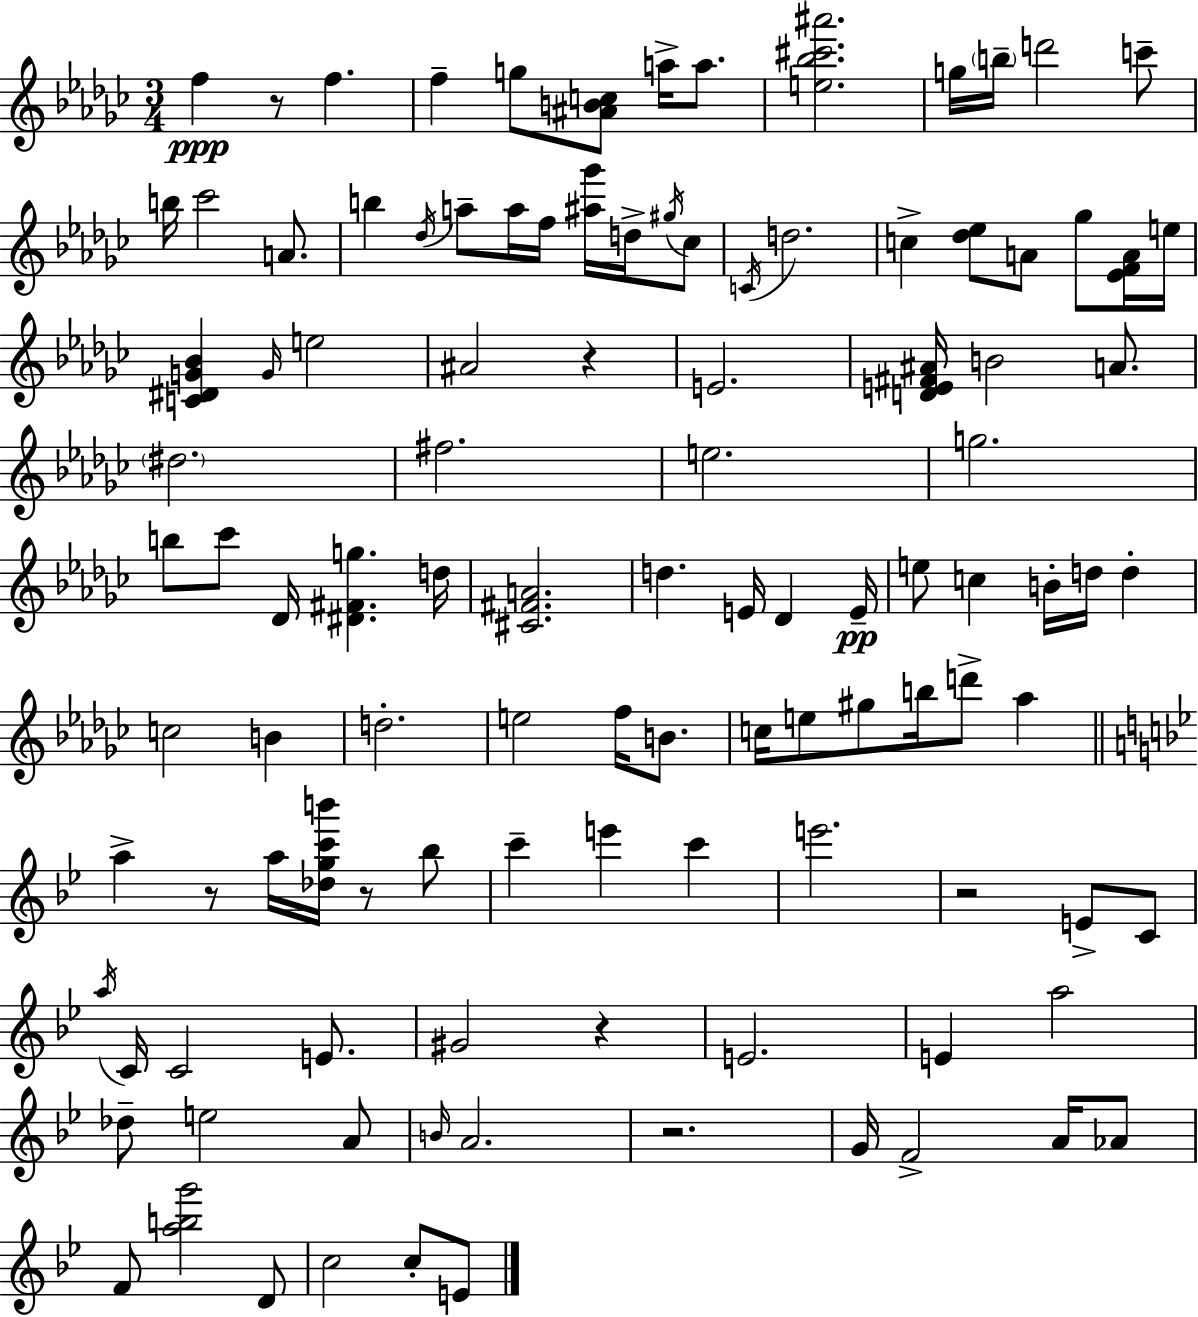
{
  \clef treble
  \numericTimeSignature
  \time 3/4
  \key ees \minor
  f''4\ppp r8 f''4. | f''4-- g''8 <ais' b' c''>8 a''16-> a''8. | <e'' bes'' cis''' ais'''>2. | g''16 \parenthesize b''16-- d'''2 c'''8-- | \break b''16 ces'''2 a'8. | b''4 \acciaccatura { des''16 } a''8-- a''16 f''16 <ais'' ges'''>16 d''16-> \acciaccatura { gis''16 } ces''8 | \acciaccatura { c'16 } d''2. | c''4-> <des'' ees''>8 a'8 ges''8 <ees' f' a'>16 e''16 | \break <c' dis' g' bes'>4 \grace { g'16 } e''2 | ais'2 r4 | e'2. | <d' e' fis' ais'>16 b'2 a'8. | \break \parenthesize dis''2. | fis''2. | e''2. | g''2. | \break b''8 ces'''8 des'16 <dis' fis' g''>4. d''16 | <cis' fis' a'>2. | d''4. e'16 des'4 e'16--\pp | e''8 c''4 b'16-. d''16 d''4-. | \break c''2 b'4 | d''2.-. | e''2 f''16 b'8. | c''16 e''8 gis''8 b''16 d'''8-> aes''4 | \break \bar "||" \break \key g \minor a''4-> r8 a''16 <des'' g'' c''' b'''>16 r8 bes''8 | c'''4-- e'''4 c'''4 | e'''2. | r2 e'8-> c'8 | \break \acciaccatura { a''16 } c'16 c'2 e'8. | gis'2 r4 | e'2. | e'4 a''2 | \break des''8-- e''2 a'8 | \grace { b'16 } a'2. | r2. | g'16 f'2-> a'16 aes'8 | \break f'8 <a'' b'' g'''>2 d'8 | c''2 c''8-. e'8 | \bar "|."
}